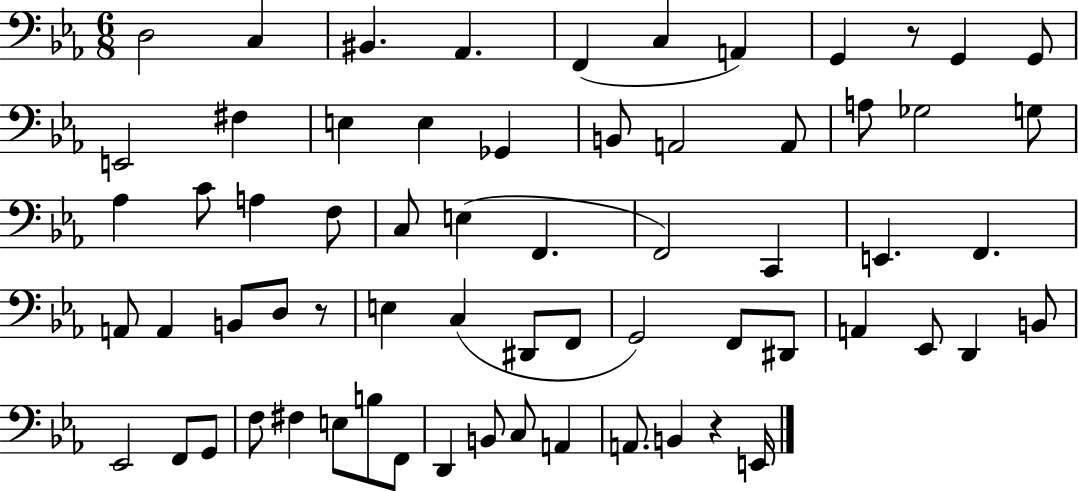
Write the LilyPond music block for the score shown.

{
  \clef bass
  \numericTimeSignature
  \time 6/8
  \key ees \major
  d2 c4 | bis,4. aes,4. | f,4( c4 a,4) | g,4 r8 g,4 g,8 | \break e,2 fis4 | e4 e4 ges,4 | b,8 a,2 a,8 | a8 ges2 g8 | \break aes4 c'8 a4 f8 | c8 e4( f,4. | f,2) c,4 | e,4. f,4. | \break a,8 a,4 b,8 d8 r8 | e4 c4( dis,8 f,8 | g,2) f,8 dis,8 | a,4 ees,8 d,4 b,8 | \break ees,2 f,8 g,8 | f8 fis4 e8 b8 f,8 | d,4 b,8 c8 a,4 | a,8. b,4 r4 e,16 | \break \bar "|."
}